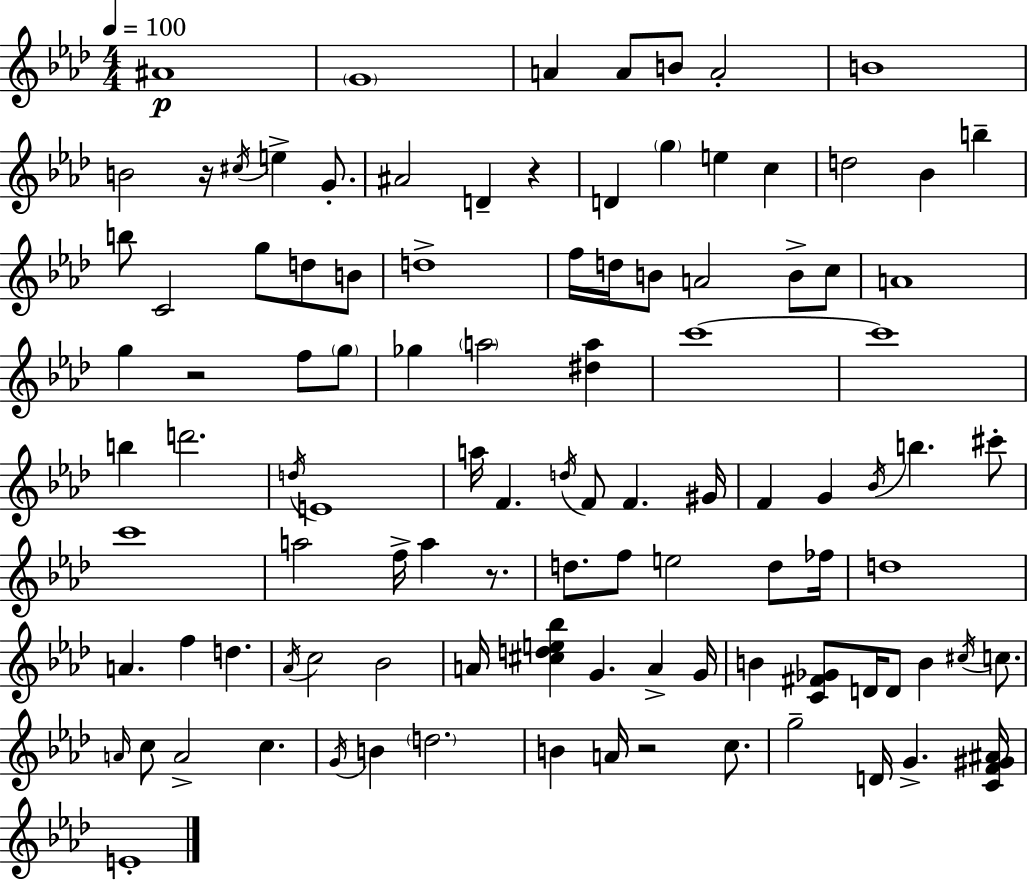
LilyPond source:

{
  \clef treble
  \numericTimeSignature
  \time 4/4
  \key aes \major
  \tempo 4 = 100
  ais'1\p | \parenthesize g'1 | a'4 a'8 b'8 a'2-. | b'1 | \break b'2 r16 \acciaccatura { cis''16 } e''4-> g'8.-. | ais'2 d'4-- r4 | d'4 \parenthesize g''4 e''4 c''4 | d''2 bes'4 b''4-- | \break b''8 c'2 g''8 d''8 b'8 | d''1-> | f''16 d''16 b'8 a'2 b'8-> c''8 | a'1 | \break g''4 r2 f''8 \parenthesize g''8 | ges''4 \parenthesize a''2 <dis'' a''>4 | c'''1~ | c'''1 | \break b''4 d'''2. | \acciaccatura { d''16 } e'1 | a''16 f'4. \acciaccatura { d''16 } f'8 f'4. gis'16 | f'4 g'4 \acciaccatura { bes'16 } b''4. cis'''8-. | \break c'''1 | a''2 f''16-> a''4 r8. | d''8. f''8 e''2 d''8 fes''16 | d''1 | \break a'4. f''4 d''4. | \acciaccatura { aes'16 } c''2 bes'2 | a'16 <cis'' d'' e'' bes''>4 g'4. a'4-> g'16 | b'4 <c' fis' ges'>8 d'16 d'8 b'4 \acciaccatura { cis''16 } c''8. | \break \grace { a'16 } c''8 a'2-> c''4. | \acciaccatura { g'16 } b'4 \parenthesize d''2. | b'4 a'16 r2 c''8. | g''2-- d'16 g'4.-> <c' f' gis' ais'>16 | \break e'1-. | \bar "|."
}